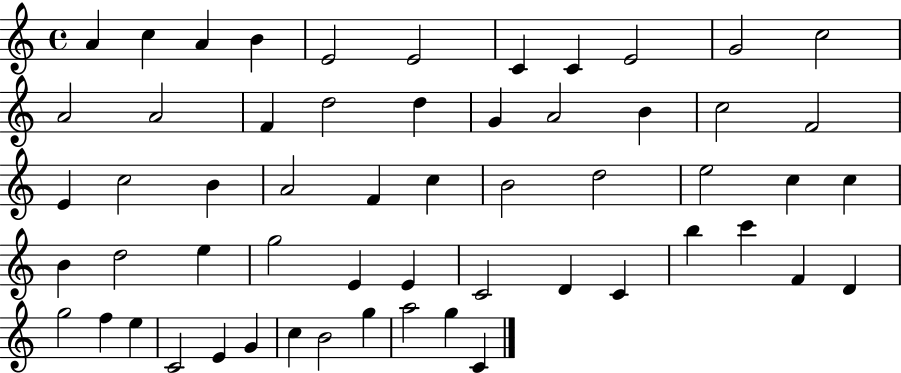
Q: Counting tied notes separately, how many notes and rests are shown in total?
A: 57